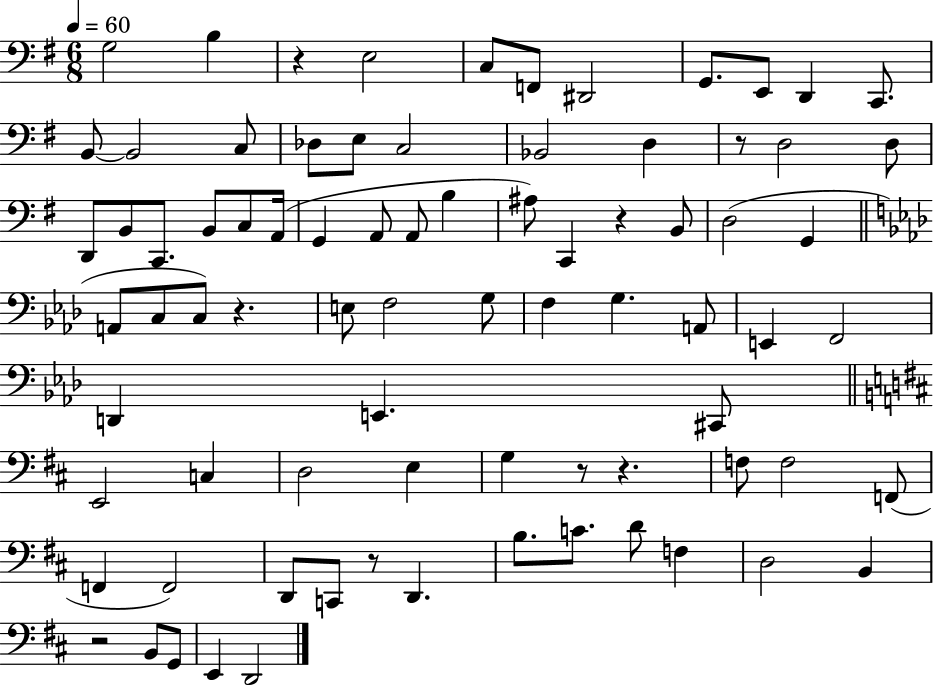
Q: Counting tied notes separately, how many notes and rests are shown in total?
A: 80